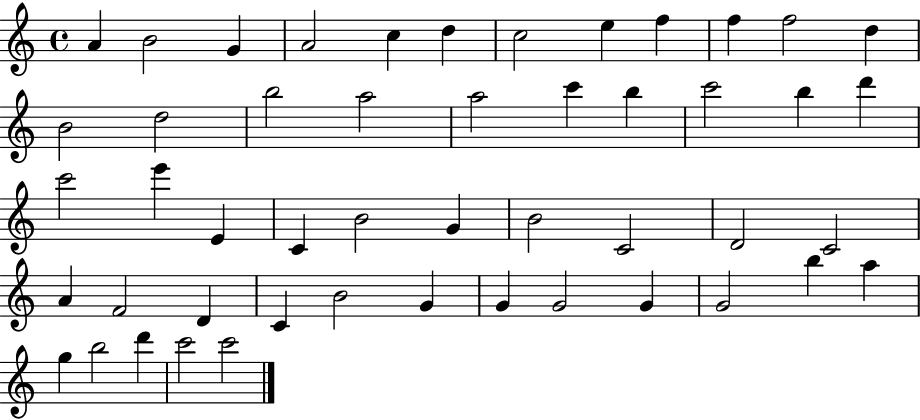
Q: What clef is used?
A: treble